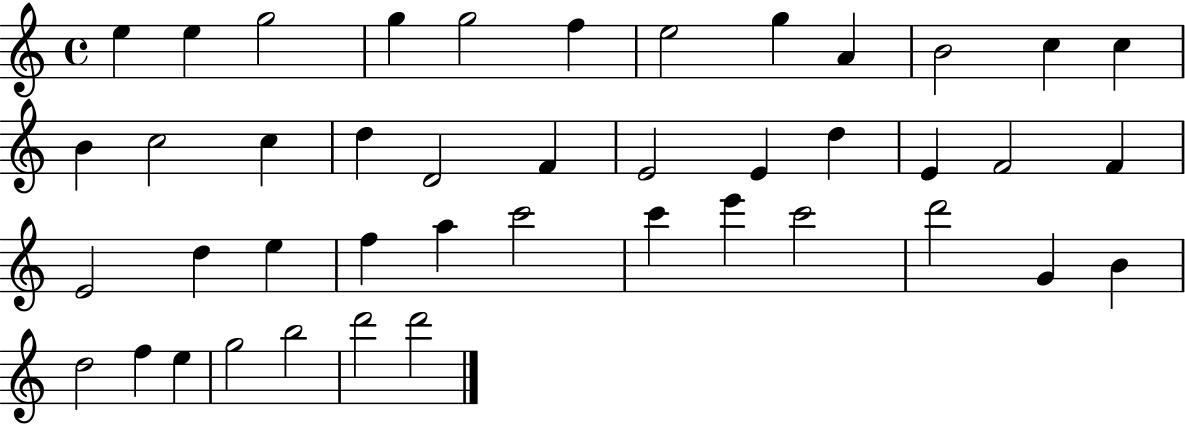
X:1
T:
M:C
L:1/8
K:C
e2 e2 g4 | g2 g4 f2 | e4 g2 A2 | B4 c2 c2 |
B2 c4 c2 | d2 D4 F2 | E4 E2 d2 | E2 F4 F2 |
E4 d2 e2 | f2 a2 c'4 | c'2 e'2 c'4 | d'4 G2 B2 |
d4 f2 e2 | g4 b4 | d'4 d'4 |]